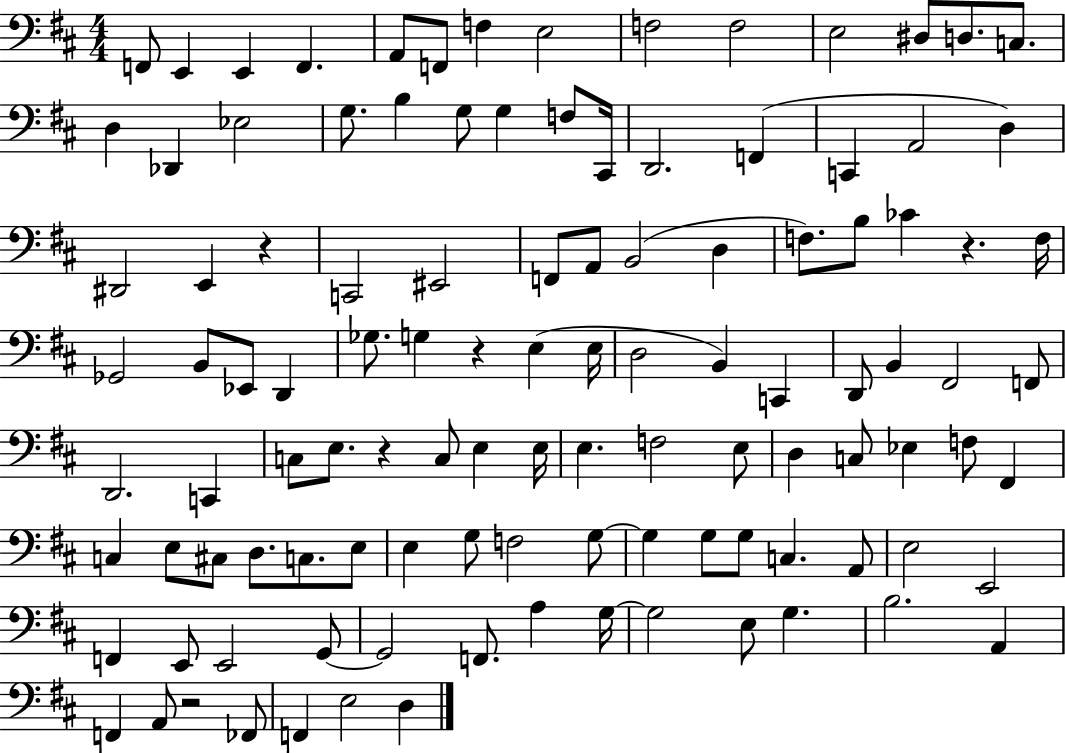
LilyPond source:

{
  \clef bass
  \numericTimeSignature
  \time 4/4
  \key d \major
  f,8 e,4 e,4 f,4. | a,8 f,8 f4 e2 | f2 f2 | e2 dis8 d8. c8. | \break d4 des,4 ees2 | g8. b4 g8 g4 f8 cis,16 | d,2. f,4( | c,4 a,2 d4) | \break dis,2 e,4 r4 | c,2 eis,2 | f,8 a,8 b,2( d4 | f8.) b8 ces'4 r4. f16 | \break ges,2 b,8 ees,8 d,4 | ges8. g4 r4 e4( e16 | d2 b,4) c,4 | d,8 b,4 fis,2 f,8 | \break d,2. c,4 | c8 e8. r4 c8 e4 e16 | e4. f2 e8 | d4 c8 ees4 f8 fis,4 | \break c4 e8 cis8 d8. c8. e8 | e4 g8 f2 g8~ | g4 g8 g8 c4. a,8 | e2 e,2 | \break f,4 e,8 e,2 g,8~ | g,2 f,8. a4 g16~ | g2 e8 g4. | b2. a,4 | \break f,4 a,8 r2 fes,8 | f,4 e2 d4 | \bar "|."
}